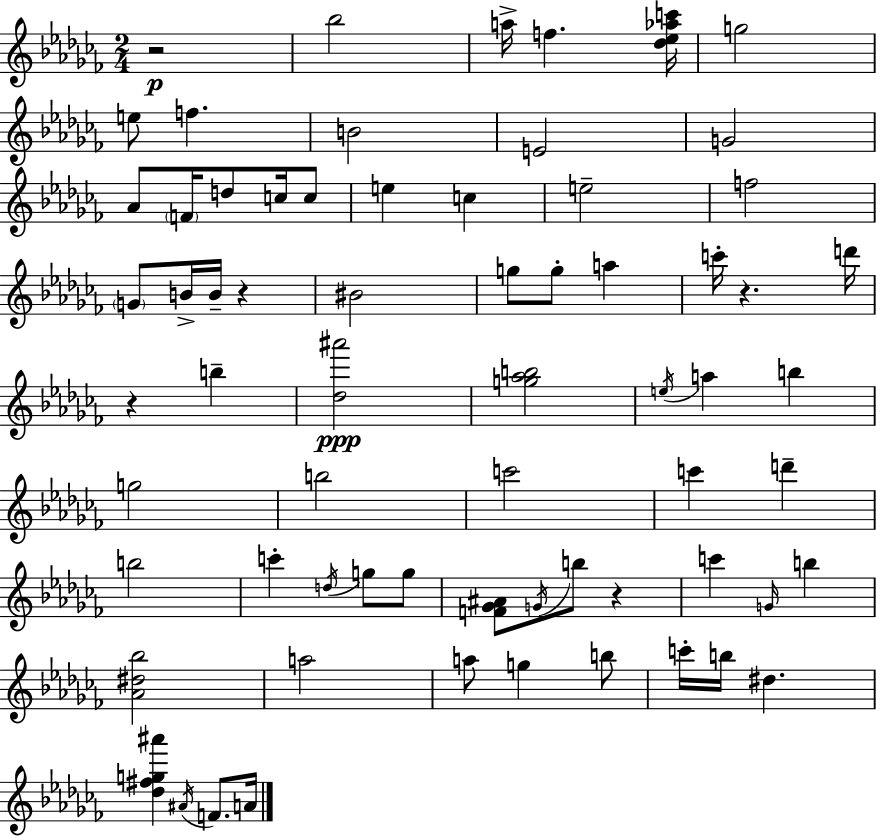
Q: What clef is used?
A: treble